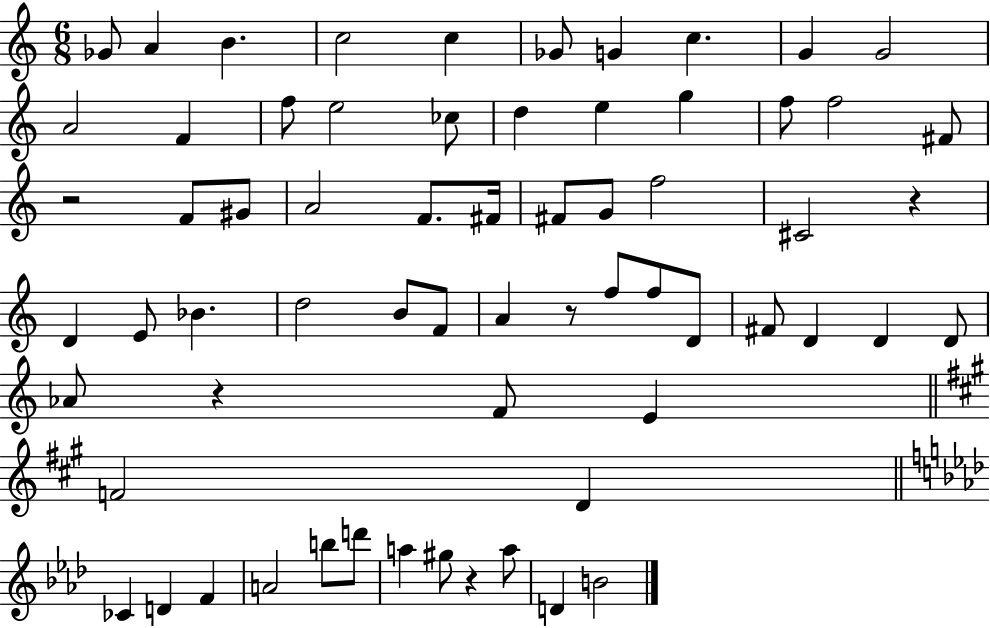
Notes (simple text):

Gb4/e A4/q B4/q. C5/h C5/q Gb4/e G4/q C5/q. G4/q G4/h A4/h F4/q F5/e E5/h Cb5/e D5/q E5/q G5/q F5/e F5/h F#4/e R/h F4/e G#4/e A4/h F4/e. F#4/s F#4/e G4/e F5/h C#4/h R/q D4/q E4/e Bb4/q. D5/h B4/e F4/e A4/q R/e F5/e F5/e D4/e F#4/e D4/q D4/q D4/e Ab4/e R/q F4/e E4/q F4/h D4/q Cb4/q D4/q F4/q A4/h B5/e D6/e A5/q G#5/e R/q A5/e D4/q B4/h